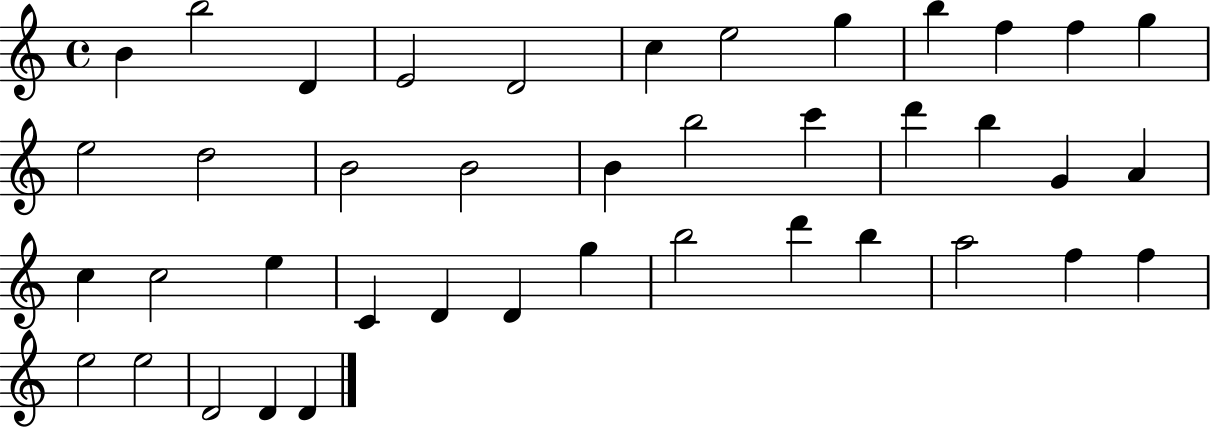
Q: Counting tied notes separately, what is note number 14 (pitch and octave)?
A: D5